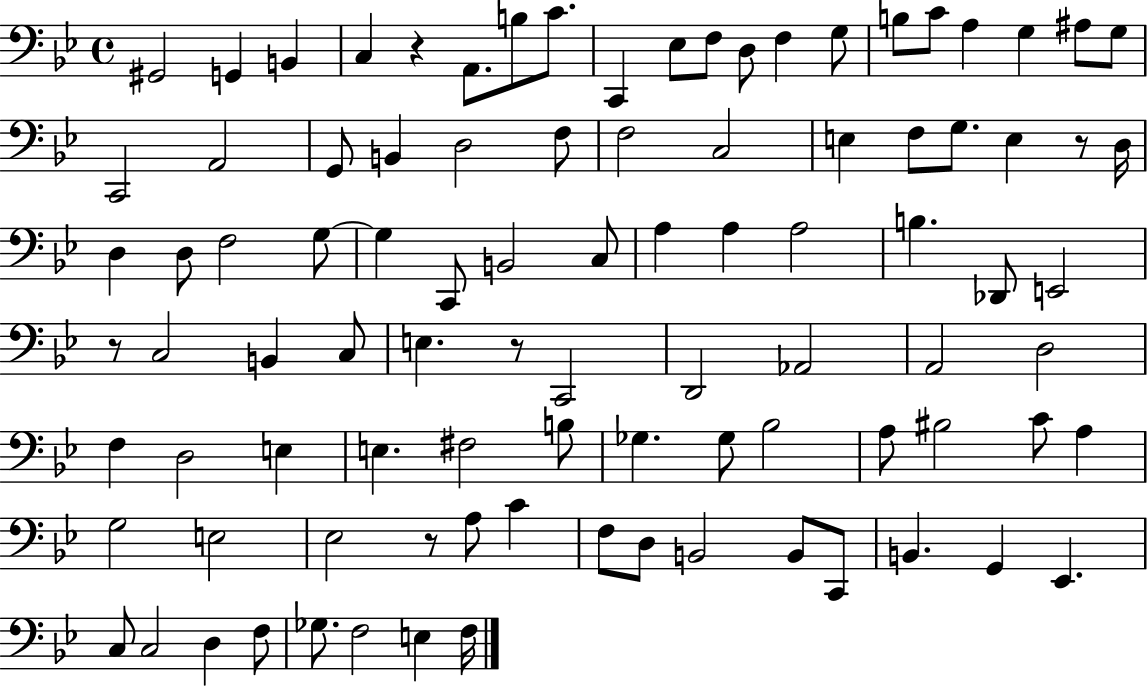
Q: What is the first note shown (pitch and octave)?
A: G#2